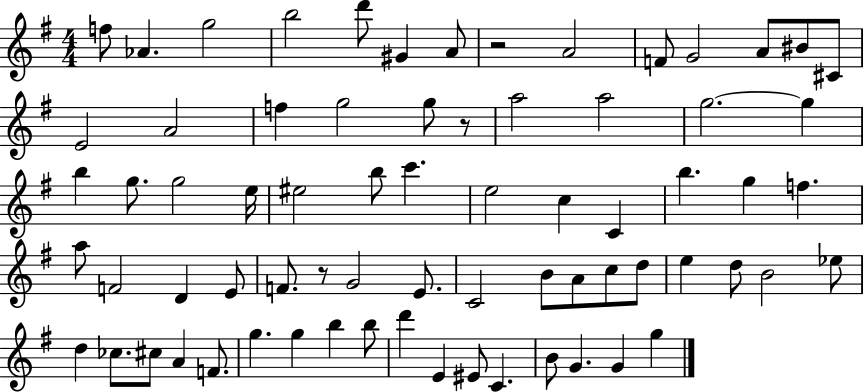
{
  \clef treble
  \numericTimeSignature
  \time 4/4
  \key g \major
  f''8 aes'4. g''2 | b''2 d'''8 gis'4 a'8 | r2 a'2 | f'8 g'2 a'8 bis'8 cis'8 | \break e'2 a'2 | f''4 g''2 g''8 r8 | a''2 a''2 | g''2.~ g''4 | \break b''4 g''8. g''2 e''16 | eis''2 b''8 c'''4. | e''2 c''4 c'4 | b''4. g''4 f''4. | \break a''8 f'2 d'4 e'8 | f'8. r8 g'2 e'8. | c'2 b'8 a'8 c''8 d''8 | e''4 d''8 b'2 ees''8 | \break d''4 ces''8. cis''8 a'4 f'8. | g''4. g''4 b''4 b''8 | d'''4 e'4 eis'8 c'4. | b'8 g'4. g'4 g''4 | \break \bar "|."
}